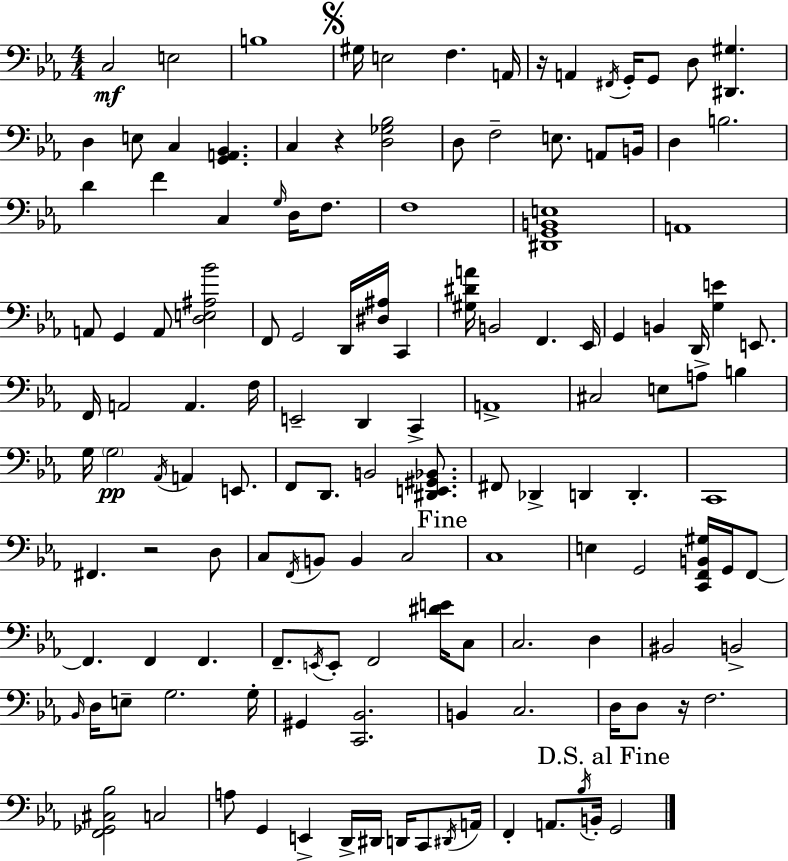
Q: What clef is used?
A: bass